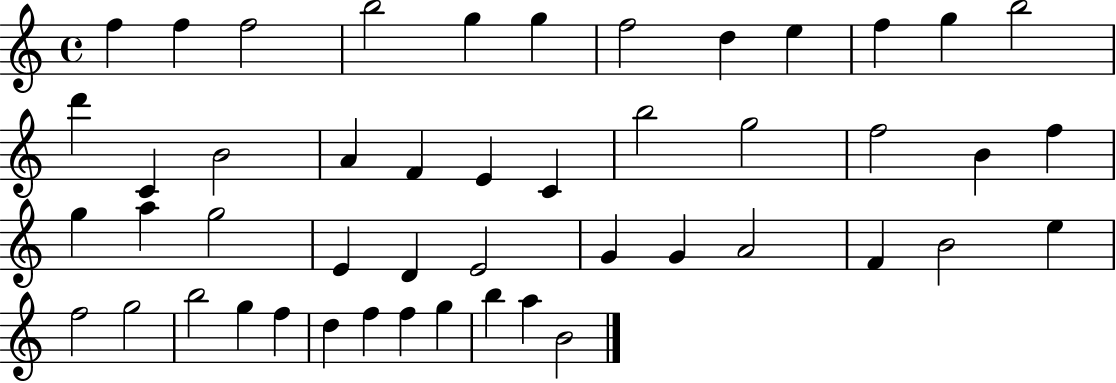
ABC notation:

X:1
T:
M:C
L:1/8
K:C
f2 f2 f4 | b4 g2 g2 | f4 d2 e2 | f2 g2 b4 |
d'2 C2 B4 | A2 F2 E2 C2 | b4 g4 | f4 B2 f2 |
g2 a2 g4 | E2 D2 E4 | G2 G2 A4 | F2 B4 e2 |
f4 g4 | b4 g2 f2 | d2 f2 f2 g2 | b2 a2 B4 |]